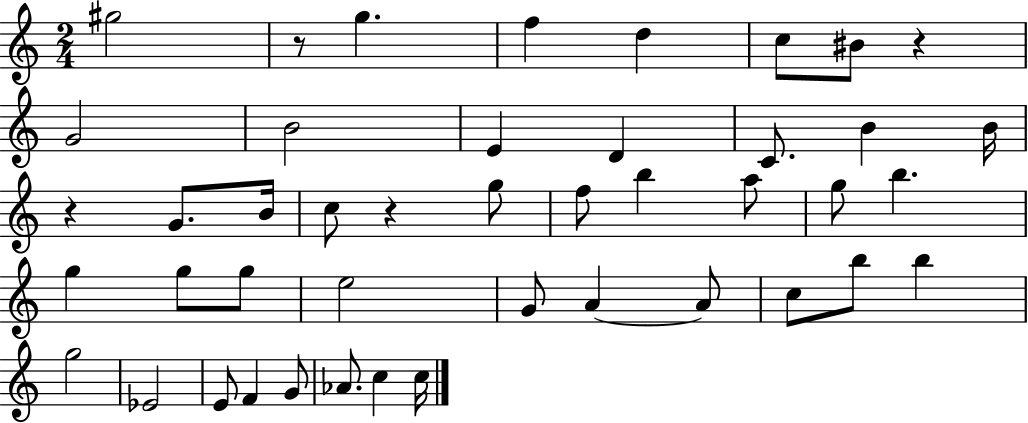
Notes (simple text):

G#5/h R/e G5/q. F5/q D5/q C5/e B#4/e R/q G4/h B4/h E4/q D4/q C4/e. B4/q B4/s R/q G4/e. B4/s C5/e R/q G5/e F5/e B5/q A5/e G5/e B5/q. G5/q G5/e G5/e E5/h G4/e A4/q A4/e C5/e B5/e B5/q G5/h Eb4/h E4/e F4/q G4/e Ab4/e. C5/q C5/s